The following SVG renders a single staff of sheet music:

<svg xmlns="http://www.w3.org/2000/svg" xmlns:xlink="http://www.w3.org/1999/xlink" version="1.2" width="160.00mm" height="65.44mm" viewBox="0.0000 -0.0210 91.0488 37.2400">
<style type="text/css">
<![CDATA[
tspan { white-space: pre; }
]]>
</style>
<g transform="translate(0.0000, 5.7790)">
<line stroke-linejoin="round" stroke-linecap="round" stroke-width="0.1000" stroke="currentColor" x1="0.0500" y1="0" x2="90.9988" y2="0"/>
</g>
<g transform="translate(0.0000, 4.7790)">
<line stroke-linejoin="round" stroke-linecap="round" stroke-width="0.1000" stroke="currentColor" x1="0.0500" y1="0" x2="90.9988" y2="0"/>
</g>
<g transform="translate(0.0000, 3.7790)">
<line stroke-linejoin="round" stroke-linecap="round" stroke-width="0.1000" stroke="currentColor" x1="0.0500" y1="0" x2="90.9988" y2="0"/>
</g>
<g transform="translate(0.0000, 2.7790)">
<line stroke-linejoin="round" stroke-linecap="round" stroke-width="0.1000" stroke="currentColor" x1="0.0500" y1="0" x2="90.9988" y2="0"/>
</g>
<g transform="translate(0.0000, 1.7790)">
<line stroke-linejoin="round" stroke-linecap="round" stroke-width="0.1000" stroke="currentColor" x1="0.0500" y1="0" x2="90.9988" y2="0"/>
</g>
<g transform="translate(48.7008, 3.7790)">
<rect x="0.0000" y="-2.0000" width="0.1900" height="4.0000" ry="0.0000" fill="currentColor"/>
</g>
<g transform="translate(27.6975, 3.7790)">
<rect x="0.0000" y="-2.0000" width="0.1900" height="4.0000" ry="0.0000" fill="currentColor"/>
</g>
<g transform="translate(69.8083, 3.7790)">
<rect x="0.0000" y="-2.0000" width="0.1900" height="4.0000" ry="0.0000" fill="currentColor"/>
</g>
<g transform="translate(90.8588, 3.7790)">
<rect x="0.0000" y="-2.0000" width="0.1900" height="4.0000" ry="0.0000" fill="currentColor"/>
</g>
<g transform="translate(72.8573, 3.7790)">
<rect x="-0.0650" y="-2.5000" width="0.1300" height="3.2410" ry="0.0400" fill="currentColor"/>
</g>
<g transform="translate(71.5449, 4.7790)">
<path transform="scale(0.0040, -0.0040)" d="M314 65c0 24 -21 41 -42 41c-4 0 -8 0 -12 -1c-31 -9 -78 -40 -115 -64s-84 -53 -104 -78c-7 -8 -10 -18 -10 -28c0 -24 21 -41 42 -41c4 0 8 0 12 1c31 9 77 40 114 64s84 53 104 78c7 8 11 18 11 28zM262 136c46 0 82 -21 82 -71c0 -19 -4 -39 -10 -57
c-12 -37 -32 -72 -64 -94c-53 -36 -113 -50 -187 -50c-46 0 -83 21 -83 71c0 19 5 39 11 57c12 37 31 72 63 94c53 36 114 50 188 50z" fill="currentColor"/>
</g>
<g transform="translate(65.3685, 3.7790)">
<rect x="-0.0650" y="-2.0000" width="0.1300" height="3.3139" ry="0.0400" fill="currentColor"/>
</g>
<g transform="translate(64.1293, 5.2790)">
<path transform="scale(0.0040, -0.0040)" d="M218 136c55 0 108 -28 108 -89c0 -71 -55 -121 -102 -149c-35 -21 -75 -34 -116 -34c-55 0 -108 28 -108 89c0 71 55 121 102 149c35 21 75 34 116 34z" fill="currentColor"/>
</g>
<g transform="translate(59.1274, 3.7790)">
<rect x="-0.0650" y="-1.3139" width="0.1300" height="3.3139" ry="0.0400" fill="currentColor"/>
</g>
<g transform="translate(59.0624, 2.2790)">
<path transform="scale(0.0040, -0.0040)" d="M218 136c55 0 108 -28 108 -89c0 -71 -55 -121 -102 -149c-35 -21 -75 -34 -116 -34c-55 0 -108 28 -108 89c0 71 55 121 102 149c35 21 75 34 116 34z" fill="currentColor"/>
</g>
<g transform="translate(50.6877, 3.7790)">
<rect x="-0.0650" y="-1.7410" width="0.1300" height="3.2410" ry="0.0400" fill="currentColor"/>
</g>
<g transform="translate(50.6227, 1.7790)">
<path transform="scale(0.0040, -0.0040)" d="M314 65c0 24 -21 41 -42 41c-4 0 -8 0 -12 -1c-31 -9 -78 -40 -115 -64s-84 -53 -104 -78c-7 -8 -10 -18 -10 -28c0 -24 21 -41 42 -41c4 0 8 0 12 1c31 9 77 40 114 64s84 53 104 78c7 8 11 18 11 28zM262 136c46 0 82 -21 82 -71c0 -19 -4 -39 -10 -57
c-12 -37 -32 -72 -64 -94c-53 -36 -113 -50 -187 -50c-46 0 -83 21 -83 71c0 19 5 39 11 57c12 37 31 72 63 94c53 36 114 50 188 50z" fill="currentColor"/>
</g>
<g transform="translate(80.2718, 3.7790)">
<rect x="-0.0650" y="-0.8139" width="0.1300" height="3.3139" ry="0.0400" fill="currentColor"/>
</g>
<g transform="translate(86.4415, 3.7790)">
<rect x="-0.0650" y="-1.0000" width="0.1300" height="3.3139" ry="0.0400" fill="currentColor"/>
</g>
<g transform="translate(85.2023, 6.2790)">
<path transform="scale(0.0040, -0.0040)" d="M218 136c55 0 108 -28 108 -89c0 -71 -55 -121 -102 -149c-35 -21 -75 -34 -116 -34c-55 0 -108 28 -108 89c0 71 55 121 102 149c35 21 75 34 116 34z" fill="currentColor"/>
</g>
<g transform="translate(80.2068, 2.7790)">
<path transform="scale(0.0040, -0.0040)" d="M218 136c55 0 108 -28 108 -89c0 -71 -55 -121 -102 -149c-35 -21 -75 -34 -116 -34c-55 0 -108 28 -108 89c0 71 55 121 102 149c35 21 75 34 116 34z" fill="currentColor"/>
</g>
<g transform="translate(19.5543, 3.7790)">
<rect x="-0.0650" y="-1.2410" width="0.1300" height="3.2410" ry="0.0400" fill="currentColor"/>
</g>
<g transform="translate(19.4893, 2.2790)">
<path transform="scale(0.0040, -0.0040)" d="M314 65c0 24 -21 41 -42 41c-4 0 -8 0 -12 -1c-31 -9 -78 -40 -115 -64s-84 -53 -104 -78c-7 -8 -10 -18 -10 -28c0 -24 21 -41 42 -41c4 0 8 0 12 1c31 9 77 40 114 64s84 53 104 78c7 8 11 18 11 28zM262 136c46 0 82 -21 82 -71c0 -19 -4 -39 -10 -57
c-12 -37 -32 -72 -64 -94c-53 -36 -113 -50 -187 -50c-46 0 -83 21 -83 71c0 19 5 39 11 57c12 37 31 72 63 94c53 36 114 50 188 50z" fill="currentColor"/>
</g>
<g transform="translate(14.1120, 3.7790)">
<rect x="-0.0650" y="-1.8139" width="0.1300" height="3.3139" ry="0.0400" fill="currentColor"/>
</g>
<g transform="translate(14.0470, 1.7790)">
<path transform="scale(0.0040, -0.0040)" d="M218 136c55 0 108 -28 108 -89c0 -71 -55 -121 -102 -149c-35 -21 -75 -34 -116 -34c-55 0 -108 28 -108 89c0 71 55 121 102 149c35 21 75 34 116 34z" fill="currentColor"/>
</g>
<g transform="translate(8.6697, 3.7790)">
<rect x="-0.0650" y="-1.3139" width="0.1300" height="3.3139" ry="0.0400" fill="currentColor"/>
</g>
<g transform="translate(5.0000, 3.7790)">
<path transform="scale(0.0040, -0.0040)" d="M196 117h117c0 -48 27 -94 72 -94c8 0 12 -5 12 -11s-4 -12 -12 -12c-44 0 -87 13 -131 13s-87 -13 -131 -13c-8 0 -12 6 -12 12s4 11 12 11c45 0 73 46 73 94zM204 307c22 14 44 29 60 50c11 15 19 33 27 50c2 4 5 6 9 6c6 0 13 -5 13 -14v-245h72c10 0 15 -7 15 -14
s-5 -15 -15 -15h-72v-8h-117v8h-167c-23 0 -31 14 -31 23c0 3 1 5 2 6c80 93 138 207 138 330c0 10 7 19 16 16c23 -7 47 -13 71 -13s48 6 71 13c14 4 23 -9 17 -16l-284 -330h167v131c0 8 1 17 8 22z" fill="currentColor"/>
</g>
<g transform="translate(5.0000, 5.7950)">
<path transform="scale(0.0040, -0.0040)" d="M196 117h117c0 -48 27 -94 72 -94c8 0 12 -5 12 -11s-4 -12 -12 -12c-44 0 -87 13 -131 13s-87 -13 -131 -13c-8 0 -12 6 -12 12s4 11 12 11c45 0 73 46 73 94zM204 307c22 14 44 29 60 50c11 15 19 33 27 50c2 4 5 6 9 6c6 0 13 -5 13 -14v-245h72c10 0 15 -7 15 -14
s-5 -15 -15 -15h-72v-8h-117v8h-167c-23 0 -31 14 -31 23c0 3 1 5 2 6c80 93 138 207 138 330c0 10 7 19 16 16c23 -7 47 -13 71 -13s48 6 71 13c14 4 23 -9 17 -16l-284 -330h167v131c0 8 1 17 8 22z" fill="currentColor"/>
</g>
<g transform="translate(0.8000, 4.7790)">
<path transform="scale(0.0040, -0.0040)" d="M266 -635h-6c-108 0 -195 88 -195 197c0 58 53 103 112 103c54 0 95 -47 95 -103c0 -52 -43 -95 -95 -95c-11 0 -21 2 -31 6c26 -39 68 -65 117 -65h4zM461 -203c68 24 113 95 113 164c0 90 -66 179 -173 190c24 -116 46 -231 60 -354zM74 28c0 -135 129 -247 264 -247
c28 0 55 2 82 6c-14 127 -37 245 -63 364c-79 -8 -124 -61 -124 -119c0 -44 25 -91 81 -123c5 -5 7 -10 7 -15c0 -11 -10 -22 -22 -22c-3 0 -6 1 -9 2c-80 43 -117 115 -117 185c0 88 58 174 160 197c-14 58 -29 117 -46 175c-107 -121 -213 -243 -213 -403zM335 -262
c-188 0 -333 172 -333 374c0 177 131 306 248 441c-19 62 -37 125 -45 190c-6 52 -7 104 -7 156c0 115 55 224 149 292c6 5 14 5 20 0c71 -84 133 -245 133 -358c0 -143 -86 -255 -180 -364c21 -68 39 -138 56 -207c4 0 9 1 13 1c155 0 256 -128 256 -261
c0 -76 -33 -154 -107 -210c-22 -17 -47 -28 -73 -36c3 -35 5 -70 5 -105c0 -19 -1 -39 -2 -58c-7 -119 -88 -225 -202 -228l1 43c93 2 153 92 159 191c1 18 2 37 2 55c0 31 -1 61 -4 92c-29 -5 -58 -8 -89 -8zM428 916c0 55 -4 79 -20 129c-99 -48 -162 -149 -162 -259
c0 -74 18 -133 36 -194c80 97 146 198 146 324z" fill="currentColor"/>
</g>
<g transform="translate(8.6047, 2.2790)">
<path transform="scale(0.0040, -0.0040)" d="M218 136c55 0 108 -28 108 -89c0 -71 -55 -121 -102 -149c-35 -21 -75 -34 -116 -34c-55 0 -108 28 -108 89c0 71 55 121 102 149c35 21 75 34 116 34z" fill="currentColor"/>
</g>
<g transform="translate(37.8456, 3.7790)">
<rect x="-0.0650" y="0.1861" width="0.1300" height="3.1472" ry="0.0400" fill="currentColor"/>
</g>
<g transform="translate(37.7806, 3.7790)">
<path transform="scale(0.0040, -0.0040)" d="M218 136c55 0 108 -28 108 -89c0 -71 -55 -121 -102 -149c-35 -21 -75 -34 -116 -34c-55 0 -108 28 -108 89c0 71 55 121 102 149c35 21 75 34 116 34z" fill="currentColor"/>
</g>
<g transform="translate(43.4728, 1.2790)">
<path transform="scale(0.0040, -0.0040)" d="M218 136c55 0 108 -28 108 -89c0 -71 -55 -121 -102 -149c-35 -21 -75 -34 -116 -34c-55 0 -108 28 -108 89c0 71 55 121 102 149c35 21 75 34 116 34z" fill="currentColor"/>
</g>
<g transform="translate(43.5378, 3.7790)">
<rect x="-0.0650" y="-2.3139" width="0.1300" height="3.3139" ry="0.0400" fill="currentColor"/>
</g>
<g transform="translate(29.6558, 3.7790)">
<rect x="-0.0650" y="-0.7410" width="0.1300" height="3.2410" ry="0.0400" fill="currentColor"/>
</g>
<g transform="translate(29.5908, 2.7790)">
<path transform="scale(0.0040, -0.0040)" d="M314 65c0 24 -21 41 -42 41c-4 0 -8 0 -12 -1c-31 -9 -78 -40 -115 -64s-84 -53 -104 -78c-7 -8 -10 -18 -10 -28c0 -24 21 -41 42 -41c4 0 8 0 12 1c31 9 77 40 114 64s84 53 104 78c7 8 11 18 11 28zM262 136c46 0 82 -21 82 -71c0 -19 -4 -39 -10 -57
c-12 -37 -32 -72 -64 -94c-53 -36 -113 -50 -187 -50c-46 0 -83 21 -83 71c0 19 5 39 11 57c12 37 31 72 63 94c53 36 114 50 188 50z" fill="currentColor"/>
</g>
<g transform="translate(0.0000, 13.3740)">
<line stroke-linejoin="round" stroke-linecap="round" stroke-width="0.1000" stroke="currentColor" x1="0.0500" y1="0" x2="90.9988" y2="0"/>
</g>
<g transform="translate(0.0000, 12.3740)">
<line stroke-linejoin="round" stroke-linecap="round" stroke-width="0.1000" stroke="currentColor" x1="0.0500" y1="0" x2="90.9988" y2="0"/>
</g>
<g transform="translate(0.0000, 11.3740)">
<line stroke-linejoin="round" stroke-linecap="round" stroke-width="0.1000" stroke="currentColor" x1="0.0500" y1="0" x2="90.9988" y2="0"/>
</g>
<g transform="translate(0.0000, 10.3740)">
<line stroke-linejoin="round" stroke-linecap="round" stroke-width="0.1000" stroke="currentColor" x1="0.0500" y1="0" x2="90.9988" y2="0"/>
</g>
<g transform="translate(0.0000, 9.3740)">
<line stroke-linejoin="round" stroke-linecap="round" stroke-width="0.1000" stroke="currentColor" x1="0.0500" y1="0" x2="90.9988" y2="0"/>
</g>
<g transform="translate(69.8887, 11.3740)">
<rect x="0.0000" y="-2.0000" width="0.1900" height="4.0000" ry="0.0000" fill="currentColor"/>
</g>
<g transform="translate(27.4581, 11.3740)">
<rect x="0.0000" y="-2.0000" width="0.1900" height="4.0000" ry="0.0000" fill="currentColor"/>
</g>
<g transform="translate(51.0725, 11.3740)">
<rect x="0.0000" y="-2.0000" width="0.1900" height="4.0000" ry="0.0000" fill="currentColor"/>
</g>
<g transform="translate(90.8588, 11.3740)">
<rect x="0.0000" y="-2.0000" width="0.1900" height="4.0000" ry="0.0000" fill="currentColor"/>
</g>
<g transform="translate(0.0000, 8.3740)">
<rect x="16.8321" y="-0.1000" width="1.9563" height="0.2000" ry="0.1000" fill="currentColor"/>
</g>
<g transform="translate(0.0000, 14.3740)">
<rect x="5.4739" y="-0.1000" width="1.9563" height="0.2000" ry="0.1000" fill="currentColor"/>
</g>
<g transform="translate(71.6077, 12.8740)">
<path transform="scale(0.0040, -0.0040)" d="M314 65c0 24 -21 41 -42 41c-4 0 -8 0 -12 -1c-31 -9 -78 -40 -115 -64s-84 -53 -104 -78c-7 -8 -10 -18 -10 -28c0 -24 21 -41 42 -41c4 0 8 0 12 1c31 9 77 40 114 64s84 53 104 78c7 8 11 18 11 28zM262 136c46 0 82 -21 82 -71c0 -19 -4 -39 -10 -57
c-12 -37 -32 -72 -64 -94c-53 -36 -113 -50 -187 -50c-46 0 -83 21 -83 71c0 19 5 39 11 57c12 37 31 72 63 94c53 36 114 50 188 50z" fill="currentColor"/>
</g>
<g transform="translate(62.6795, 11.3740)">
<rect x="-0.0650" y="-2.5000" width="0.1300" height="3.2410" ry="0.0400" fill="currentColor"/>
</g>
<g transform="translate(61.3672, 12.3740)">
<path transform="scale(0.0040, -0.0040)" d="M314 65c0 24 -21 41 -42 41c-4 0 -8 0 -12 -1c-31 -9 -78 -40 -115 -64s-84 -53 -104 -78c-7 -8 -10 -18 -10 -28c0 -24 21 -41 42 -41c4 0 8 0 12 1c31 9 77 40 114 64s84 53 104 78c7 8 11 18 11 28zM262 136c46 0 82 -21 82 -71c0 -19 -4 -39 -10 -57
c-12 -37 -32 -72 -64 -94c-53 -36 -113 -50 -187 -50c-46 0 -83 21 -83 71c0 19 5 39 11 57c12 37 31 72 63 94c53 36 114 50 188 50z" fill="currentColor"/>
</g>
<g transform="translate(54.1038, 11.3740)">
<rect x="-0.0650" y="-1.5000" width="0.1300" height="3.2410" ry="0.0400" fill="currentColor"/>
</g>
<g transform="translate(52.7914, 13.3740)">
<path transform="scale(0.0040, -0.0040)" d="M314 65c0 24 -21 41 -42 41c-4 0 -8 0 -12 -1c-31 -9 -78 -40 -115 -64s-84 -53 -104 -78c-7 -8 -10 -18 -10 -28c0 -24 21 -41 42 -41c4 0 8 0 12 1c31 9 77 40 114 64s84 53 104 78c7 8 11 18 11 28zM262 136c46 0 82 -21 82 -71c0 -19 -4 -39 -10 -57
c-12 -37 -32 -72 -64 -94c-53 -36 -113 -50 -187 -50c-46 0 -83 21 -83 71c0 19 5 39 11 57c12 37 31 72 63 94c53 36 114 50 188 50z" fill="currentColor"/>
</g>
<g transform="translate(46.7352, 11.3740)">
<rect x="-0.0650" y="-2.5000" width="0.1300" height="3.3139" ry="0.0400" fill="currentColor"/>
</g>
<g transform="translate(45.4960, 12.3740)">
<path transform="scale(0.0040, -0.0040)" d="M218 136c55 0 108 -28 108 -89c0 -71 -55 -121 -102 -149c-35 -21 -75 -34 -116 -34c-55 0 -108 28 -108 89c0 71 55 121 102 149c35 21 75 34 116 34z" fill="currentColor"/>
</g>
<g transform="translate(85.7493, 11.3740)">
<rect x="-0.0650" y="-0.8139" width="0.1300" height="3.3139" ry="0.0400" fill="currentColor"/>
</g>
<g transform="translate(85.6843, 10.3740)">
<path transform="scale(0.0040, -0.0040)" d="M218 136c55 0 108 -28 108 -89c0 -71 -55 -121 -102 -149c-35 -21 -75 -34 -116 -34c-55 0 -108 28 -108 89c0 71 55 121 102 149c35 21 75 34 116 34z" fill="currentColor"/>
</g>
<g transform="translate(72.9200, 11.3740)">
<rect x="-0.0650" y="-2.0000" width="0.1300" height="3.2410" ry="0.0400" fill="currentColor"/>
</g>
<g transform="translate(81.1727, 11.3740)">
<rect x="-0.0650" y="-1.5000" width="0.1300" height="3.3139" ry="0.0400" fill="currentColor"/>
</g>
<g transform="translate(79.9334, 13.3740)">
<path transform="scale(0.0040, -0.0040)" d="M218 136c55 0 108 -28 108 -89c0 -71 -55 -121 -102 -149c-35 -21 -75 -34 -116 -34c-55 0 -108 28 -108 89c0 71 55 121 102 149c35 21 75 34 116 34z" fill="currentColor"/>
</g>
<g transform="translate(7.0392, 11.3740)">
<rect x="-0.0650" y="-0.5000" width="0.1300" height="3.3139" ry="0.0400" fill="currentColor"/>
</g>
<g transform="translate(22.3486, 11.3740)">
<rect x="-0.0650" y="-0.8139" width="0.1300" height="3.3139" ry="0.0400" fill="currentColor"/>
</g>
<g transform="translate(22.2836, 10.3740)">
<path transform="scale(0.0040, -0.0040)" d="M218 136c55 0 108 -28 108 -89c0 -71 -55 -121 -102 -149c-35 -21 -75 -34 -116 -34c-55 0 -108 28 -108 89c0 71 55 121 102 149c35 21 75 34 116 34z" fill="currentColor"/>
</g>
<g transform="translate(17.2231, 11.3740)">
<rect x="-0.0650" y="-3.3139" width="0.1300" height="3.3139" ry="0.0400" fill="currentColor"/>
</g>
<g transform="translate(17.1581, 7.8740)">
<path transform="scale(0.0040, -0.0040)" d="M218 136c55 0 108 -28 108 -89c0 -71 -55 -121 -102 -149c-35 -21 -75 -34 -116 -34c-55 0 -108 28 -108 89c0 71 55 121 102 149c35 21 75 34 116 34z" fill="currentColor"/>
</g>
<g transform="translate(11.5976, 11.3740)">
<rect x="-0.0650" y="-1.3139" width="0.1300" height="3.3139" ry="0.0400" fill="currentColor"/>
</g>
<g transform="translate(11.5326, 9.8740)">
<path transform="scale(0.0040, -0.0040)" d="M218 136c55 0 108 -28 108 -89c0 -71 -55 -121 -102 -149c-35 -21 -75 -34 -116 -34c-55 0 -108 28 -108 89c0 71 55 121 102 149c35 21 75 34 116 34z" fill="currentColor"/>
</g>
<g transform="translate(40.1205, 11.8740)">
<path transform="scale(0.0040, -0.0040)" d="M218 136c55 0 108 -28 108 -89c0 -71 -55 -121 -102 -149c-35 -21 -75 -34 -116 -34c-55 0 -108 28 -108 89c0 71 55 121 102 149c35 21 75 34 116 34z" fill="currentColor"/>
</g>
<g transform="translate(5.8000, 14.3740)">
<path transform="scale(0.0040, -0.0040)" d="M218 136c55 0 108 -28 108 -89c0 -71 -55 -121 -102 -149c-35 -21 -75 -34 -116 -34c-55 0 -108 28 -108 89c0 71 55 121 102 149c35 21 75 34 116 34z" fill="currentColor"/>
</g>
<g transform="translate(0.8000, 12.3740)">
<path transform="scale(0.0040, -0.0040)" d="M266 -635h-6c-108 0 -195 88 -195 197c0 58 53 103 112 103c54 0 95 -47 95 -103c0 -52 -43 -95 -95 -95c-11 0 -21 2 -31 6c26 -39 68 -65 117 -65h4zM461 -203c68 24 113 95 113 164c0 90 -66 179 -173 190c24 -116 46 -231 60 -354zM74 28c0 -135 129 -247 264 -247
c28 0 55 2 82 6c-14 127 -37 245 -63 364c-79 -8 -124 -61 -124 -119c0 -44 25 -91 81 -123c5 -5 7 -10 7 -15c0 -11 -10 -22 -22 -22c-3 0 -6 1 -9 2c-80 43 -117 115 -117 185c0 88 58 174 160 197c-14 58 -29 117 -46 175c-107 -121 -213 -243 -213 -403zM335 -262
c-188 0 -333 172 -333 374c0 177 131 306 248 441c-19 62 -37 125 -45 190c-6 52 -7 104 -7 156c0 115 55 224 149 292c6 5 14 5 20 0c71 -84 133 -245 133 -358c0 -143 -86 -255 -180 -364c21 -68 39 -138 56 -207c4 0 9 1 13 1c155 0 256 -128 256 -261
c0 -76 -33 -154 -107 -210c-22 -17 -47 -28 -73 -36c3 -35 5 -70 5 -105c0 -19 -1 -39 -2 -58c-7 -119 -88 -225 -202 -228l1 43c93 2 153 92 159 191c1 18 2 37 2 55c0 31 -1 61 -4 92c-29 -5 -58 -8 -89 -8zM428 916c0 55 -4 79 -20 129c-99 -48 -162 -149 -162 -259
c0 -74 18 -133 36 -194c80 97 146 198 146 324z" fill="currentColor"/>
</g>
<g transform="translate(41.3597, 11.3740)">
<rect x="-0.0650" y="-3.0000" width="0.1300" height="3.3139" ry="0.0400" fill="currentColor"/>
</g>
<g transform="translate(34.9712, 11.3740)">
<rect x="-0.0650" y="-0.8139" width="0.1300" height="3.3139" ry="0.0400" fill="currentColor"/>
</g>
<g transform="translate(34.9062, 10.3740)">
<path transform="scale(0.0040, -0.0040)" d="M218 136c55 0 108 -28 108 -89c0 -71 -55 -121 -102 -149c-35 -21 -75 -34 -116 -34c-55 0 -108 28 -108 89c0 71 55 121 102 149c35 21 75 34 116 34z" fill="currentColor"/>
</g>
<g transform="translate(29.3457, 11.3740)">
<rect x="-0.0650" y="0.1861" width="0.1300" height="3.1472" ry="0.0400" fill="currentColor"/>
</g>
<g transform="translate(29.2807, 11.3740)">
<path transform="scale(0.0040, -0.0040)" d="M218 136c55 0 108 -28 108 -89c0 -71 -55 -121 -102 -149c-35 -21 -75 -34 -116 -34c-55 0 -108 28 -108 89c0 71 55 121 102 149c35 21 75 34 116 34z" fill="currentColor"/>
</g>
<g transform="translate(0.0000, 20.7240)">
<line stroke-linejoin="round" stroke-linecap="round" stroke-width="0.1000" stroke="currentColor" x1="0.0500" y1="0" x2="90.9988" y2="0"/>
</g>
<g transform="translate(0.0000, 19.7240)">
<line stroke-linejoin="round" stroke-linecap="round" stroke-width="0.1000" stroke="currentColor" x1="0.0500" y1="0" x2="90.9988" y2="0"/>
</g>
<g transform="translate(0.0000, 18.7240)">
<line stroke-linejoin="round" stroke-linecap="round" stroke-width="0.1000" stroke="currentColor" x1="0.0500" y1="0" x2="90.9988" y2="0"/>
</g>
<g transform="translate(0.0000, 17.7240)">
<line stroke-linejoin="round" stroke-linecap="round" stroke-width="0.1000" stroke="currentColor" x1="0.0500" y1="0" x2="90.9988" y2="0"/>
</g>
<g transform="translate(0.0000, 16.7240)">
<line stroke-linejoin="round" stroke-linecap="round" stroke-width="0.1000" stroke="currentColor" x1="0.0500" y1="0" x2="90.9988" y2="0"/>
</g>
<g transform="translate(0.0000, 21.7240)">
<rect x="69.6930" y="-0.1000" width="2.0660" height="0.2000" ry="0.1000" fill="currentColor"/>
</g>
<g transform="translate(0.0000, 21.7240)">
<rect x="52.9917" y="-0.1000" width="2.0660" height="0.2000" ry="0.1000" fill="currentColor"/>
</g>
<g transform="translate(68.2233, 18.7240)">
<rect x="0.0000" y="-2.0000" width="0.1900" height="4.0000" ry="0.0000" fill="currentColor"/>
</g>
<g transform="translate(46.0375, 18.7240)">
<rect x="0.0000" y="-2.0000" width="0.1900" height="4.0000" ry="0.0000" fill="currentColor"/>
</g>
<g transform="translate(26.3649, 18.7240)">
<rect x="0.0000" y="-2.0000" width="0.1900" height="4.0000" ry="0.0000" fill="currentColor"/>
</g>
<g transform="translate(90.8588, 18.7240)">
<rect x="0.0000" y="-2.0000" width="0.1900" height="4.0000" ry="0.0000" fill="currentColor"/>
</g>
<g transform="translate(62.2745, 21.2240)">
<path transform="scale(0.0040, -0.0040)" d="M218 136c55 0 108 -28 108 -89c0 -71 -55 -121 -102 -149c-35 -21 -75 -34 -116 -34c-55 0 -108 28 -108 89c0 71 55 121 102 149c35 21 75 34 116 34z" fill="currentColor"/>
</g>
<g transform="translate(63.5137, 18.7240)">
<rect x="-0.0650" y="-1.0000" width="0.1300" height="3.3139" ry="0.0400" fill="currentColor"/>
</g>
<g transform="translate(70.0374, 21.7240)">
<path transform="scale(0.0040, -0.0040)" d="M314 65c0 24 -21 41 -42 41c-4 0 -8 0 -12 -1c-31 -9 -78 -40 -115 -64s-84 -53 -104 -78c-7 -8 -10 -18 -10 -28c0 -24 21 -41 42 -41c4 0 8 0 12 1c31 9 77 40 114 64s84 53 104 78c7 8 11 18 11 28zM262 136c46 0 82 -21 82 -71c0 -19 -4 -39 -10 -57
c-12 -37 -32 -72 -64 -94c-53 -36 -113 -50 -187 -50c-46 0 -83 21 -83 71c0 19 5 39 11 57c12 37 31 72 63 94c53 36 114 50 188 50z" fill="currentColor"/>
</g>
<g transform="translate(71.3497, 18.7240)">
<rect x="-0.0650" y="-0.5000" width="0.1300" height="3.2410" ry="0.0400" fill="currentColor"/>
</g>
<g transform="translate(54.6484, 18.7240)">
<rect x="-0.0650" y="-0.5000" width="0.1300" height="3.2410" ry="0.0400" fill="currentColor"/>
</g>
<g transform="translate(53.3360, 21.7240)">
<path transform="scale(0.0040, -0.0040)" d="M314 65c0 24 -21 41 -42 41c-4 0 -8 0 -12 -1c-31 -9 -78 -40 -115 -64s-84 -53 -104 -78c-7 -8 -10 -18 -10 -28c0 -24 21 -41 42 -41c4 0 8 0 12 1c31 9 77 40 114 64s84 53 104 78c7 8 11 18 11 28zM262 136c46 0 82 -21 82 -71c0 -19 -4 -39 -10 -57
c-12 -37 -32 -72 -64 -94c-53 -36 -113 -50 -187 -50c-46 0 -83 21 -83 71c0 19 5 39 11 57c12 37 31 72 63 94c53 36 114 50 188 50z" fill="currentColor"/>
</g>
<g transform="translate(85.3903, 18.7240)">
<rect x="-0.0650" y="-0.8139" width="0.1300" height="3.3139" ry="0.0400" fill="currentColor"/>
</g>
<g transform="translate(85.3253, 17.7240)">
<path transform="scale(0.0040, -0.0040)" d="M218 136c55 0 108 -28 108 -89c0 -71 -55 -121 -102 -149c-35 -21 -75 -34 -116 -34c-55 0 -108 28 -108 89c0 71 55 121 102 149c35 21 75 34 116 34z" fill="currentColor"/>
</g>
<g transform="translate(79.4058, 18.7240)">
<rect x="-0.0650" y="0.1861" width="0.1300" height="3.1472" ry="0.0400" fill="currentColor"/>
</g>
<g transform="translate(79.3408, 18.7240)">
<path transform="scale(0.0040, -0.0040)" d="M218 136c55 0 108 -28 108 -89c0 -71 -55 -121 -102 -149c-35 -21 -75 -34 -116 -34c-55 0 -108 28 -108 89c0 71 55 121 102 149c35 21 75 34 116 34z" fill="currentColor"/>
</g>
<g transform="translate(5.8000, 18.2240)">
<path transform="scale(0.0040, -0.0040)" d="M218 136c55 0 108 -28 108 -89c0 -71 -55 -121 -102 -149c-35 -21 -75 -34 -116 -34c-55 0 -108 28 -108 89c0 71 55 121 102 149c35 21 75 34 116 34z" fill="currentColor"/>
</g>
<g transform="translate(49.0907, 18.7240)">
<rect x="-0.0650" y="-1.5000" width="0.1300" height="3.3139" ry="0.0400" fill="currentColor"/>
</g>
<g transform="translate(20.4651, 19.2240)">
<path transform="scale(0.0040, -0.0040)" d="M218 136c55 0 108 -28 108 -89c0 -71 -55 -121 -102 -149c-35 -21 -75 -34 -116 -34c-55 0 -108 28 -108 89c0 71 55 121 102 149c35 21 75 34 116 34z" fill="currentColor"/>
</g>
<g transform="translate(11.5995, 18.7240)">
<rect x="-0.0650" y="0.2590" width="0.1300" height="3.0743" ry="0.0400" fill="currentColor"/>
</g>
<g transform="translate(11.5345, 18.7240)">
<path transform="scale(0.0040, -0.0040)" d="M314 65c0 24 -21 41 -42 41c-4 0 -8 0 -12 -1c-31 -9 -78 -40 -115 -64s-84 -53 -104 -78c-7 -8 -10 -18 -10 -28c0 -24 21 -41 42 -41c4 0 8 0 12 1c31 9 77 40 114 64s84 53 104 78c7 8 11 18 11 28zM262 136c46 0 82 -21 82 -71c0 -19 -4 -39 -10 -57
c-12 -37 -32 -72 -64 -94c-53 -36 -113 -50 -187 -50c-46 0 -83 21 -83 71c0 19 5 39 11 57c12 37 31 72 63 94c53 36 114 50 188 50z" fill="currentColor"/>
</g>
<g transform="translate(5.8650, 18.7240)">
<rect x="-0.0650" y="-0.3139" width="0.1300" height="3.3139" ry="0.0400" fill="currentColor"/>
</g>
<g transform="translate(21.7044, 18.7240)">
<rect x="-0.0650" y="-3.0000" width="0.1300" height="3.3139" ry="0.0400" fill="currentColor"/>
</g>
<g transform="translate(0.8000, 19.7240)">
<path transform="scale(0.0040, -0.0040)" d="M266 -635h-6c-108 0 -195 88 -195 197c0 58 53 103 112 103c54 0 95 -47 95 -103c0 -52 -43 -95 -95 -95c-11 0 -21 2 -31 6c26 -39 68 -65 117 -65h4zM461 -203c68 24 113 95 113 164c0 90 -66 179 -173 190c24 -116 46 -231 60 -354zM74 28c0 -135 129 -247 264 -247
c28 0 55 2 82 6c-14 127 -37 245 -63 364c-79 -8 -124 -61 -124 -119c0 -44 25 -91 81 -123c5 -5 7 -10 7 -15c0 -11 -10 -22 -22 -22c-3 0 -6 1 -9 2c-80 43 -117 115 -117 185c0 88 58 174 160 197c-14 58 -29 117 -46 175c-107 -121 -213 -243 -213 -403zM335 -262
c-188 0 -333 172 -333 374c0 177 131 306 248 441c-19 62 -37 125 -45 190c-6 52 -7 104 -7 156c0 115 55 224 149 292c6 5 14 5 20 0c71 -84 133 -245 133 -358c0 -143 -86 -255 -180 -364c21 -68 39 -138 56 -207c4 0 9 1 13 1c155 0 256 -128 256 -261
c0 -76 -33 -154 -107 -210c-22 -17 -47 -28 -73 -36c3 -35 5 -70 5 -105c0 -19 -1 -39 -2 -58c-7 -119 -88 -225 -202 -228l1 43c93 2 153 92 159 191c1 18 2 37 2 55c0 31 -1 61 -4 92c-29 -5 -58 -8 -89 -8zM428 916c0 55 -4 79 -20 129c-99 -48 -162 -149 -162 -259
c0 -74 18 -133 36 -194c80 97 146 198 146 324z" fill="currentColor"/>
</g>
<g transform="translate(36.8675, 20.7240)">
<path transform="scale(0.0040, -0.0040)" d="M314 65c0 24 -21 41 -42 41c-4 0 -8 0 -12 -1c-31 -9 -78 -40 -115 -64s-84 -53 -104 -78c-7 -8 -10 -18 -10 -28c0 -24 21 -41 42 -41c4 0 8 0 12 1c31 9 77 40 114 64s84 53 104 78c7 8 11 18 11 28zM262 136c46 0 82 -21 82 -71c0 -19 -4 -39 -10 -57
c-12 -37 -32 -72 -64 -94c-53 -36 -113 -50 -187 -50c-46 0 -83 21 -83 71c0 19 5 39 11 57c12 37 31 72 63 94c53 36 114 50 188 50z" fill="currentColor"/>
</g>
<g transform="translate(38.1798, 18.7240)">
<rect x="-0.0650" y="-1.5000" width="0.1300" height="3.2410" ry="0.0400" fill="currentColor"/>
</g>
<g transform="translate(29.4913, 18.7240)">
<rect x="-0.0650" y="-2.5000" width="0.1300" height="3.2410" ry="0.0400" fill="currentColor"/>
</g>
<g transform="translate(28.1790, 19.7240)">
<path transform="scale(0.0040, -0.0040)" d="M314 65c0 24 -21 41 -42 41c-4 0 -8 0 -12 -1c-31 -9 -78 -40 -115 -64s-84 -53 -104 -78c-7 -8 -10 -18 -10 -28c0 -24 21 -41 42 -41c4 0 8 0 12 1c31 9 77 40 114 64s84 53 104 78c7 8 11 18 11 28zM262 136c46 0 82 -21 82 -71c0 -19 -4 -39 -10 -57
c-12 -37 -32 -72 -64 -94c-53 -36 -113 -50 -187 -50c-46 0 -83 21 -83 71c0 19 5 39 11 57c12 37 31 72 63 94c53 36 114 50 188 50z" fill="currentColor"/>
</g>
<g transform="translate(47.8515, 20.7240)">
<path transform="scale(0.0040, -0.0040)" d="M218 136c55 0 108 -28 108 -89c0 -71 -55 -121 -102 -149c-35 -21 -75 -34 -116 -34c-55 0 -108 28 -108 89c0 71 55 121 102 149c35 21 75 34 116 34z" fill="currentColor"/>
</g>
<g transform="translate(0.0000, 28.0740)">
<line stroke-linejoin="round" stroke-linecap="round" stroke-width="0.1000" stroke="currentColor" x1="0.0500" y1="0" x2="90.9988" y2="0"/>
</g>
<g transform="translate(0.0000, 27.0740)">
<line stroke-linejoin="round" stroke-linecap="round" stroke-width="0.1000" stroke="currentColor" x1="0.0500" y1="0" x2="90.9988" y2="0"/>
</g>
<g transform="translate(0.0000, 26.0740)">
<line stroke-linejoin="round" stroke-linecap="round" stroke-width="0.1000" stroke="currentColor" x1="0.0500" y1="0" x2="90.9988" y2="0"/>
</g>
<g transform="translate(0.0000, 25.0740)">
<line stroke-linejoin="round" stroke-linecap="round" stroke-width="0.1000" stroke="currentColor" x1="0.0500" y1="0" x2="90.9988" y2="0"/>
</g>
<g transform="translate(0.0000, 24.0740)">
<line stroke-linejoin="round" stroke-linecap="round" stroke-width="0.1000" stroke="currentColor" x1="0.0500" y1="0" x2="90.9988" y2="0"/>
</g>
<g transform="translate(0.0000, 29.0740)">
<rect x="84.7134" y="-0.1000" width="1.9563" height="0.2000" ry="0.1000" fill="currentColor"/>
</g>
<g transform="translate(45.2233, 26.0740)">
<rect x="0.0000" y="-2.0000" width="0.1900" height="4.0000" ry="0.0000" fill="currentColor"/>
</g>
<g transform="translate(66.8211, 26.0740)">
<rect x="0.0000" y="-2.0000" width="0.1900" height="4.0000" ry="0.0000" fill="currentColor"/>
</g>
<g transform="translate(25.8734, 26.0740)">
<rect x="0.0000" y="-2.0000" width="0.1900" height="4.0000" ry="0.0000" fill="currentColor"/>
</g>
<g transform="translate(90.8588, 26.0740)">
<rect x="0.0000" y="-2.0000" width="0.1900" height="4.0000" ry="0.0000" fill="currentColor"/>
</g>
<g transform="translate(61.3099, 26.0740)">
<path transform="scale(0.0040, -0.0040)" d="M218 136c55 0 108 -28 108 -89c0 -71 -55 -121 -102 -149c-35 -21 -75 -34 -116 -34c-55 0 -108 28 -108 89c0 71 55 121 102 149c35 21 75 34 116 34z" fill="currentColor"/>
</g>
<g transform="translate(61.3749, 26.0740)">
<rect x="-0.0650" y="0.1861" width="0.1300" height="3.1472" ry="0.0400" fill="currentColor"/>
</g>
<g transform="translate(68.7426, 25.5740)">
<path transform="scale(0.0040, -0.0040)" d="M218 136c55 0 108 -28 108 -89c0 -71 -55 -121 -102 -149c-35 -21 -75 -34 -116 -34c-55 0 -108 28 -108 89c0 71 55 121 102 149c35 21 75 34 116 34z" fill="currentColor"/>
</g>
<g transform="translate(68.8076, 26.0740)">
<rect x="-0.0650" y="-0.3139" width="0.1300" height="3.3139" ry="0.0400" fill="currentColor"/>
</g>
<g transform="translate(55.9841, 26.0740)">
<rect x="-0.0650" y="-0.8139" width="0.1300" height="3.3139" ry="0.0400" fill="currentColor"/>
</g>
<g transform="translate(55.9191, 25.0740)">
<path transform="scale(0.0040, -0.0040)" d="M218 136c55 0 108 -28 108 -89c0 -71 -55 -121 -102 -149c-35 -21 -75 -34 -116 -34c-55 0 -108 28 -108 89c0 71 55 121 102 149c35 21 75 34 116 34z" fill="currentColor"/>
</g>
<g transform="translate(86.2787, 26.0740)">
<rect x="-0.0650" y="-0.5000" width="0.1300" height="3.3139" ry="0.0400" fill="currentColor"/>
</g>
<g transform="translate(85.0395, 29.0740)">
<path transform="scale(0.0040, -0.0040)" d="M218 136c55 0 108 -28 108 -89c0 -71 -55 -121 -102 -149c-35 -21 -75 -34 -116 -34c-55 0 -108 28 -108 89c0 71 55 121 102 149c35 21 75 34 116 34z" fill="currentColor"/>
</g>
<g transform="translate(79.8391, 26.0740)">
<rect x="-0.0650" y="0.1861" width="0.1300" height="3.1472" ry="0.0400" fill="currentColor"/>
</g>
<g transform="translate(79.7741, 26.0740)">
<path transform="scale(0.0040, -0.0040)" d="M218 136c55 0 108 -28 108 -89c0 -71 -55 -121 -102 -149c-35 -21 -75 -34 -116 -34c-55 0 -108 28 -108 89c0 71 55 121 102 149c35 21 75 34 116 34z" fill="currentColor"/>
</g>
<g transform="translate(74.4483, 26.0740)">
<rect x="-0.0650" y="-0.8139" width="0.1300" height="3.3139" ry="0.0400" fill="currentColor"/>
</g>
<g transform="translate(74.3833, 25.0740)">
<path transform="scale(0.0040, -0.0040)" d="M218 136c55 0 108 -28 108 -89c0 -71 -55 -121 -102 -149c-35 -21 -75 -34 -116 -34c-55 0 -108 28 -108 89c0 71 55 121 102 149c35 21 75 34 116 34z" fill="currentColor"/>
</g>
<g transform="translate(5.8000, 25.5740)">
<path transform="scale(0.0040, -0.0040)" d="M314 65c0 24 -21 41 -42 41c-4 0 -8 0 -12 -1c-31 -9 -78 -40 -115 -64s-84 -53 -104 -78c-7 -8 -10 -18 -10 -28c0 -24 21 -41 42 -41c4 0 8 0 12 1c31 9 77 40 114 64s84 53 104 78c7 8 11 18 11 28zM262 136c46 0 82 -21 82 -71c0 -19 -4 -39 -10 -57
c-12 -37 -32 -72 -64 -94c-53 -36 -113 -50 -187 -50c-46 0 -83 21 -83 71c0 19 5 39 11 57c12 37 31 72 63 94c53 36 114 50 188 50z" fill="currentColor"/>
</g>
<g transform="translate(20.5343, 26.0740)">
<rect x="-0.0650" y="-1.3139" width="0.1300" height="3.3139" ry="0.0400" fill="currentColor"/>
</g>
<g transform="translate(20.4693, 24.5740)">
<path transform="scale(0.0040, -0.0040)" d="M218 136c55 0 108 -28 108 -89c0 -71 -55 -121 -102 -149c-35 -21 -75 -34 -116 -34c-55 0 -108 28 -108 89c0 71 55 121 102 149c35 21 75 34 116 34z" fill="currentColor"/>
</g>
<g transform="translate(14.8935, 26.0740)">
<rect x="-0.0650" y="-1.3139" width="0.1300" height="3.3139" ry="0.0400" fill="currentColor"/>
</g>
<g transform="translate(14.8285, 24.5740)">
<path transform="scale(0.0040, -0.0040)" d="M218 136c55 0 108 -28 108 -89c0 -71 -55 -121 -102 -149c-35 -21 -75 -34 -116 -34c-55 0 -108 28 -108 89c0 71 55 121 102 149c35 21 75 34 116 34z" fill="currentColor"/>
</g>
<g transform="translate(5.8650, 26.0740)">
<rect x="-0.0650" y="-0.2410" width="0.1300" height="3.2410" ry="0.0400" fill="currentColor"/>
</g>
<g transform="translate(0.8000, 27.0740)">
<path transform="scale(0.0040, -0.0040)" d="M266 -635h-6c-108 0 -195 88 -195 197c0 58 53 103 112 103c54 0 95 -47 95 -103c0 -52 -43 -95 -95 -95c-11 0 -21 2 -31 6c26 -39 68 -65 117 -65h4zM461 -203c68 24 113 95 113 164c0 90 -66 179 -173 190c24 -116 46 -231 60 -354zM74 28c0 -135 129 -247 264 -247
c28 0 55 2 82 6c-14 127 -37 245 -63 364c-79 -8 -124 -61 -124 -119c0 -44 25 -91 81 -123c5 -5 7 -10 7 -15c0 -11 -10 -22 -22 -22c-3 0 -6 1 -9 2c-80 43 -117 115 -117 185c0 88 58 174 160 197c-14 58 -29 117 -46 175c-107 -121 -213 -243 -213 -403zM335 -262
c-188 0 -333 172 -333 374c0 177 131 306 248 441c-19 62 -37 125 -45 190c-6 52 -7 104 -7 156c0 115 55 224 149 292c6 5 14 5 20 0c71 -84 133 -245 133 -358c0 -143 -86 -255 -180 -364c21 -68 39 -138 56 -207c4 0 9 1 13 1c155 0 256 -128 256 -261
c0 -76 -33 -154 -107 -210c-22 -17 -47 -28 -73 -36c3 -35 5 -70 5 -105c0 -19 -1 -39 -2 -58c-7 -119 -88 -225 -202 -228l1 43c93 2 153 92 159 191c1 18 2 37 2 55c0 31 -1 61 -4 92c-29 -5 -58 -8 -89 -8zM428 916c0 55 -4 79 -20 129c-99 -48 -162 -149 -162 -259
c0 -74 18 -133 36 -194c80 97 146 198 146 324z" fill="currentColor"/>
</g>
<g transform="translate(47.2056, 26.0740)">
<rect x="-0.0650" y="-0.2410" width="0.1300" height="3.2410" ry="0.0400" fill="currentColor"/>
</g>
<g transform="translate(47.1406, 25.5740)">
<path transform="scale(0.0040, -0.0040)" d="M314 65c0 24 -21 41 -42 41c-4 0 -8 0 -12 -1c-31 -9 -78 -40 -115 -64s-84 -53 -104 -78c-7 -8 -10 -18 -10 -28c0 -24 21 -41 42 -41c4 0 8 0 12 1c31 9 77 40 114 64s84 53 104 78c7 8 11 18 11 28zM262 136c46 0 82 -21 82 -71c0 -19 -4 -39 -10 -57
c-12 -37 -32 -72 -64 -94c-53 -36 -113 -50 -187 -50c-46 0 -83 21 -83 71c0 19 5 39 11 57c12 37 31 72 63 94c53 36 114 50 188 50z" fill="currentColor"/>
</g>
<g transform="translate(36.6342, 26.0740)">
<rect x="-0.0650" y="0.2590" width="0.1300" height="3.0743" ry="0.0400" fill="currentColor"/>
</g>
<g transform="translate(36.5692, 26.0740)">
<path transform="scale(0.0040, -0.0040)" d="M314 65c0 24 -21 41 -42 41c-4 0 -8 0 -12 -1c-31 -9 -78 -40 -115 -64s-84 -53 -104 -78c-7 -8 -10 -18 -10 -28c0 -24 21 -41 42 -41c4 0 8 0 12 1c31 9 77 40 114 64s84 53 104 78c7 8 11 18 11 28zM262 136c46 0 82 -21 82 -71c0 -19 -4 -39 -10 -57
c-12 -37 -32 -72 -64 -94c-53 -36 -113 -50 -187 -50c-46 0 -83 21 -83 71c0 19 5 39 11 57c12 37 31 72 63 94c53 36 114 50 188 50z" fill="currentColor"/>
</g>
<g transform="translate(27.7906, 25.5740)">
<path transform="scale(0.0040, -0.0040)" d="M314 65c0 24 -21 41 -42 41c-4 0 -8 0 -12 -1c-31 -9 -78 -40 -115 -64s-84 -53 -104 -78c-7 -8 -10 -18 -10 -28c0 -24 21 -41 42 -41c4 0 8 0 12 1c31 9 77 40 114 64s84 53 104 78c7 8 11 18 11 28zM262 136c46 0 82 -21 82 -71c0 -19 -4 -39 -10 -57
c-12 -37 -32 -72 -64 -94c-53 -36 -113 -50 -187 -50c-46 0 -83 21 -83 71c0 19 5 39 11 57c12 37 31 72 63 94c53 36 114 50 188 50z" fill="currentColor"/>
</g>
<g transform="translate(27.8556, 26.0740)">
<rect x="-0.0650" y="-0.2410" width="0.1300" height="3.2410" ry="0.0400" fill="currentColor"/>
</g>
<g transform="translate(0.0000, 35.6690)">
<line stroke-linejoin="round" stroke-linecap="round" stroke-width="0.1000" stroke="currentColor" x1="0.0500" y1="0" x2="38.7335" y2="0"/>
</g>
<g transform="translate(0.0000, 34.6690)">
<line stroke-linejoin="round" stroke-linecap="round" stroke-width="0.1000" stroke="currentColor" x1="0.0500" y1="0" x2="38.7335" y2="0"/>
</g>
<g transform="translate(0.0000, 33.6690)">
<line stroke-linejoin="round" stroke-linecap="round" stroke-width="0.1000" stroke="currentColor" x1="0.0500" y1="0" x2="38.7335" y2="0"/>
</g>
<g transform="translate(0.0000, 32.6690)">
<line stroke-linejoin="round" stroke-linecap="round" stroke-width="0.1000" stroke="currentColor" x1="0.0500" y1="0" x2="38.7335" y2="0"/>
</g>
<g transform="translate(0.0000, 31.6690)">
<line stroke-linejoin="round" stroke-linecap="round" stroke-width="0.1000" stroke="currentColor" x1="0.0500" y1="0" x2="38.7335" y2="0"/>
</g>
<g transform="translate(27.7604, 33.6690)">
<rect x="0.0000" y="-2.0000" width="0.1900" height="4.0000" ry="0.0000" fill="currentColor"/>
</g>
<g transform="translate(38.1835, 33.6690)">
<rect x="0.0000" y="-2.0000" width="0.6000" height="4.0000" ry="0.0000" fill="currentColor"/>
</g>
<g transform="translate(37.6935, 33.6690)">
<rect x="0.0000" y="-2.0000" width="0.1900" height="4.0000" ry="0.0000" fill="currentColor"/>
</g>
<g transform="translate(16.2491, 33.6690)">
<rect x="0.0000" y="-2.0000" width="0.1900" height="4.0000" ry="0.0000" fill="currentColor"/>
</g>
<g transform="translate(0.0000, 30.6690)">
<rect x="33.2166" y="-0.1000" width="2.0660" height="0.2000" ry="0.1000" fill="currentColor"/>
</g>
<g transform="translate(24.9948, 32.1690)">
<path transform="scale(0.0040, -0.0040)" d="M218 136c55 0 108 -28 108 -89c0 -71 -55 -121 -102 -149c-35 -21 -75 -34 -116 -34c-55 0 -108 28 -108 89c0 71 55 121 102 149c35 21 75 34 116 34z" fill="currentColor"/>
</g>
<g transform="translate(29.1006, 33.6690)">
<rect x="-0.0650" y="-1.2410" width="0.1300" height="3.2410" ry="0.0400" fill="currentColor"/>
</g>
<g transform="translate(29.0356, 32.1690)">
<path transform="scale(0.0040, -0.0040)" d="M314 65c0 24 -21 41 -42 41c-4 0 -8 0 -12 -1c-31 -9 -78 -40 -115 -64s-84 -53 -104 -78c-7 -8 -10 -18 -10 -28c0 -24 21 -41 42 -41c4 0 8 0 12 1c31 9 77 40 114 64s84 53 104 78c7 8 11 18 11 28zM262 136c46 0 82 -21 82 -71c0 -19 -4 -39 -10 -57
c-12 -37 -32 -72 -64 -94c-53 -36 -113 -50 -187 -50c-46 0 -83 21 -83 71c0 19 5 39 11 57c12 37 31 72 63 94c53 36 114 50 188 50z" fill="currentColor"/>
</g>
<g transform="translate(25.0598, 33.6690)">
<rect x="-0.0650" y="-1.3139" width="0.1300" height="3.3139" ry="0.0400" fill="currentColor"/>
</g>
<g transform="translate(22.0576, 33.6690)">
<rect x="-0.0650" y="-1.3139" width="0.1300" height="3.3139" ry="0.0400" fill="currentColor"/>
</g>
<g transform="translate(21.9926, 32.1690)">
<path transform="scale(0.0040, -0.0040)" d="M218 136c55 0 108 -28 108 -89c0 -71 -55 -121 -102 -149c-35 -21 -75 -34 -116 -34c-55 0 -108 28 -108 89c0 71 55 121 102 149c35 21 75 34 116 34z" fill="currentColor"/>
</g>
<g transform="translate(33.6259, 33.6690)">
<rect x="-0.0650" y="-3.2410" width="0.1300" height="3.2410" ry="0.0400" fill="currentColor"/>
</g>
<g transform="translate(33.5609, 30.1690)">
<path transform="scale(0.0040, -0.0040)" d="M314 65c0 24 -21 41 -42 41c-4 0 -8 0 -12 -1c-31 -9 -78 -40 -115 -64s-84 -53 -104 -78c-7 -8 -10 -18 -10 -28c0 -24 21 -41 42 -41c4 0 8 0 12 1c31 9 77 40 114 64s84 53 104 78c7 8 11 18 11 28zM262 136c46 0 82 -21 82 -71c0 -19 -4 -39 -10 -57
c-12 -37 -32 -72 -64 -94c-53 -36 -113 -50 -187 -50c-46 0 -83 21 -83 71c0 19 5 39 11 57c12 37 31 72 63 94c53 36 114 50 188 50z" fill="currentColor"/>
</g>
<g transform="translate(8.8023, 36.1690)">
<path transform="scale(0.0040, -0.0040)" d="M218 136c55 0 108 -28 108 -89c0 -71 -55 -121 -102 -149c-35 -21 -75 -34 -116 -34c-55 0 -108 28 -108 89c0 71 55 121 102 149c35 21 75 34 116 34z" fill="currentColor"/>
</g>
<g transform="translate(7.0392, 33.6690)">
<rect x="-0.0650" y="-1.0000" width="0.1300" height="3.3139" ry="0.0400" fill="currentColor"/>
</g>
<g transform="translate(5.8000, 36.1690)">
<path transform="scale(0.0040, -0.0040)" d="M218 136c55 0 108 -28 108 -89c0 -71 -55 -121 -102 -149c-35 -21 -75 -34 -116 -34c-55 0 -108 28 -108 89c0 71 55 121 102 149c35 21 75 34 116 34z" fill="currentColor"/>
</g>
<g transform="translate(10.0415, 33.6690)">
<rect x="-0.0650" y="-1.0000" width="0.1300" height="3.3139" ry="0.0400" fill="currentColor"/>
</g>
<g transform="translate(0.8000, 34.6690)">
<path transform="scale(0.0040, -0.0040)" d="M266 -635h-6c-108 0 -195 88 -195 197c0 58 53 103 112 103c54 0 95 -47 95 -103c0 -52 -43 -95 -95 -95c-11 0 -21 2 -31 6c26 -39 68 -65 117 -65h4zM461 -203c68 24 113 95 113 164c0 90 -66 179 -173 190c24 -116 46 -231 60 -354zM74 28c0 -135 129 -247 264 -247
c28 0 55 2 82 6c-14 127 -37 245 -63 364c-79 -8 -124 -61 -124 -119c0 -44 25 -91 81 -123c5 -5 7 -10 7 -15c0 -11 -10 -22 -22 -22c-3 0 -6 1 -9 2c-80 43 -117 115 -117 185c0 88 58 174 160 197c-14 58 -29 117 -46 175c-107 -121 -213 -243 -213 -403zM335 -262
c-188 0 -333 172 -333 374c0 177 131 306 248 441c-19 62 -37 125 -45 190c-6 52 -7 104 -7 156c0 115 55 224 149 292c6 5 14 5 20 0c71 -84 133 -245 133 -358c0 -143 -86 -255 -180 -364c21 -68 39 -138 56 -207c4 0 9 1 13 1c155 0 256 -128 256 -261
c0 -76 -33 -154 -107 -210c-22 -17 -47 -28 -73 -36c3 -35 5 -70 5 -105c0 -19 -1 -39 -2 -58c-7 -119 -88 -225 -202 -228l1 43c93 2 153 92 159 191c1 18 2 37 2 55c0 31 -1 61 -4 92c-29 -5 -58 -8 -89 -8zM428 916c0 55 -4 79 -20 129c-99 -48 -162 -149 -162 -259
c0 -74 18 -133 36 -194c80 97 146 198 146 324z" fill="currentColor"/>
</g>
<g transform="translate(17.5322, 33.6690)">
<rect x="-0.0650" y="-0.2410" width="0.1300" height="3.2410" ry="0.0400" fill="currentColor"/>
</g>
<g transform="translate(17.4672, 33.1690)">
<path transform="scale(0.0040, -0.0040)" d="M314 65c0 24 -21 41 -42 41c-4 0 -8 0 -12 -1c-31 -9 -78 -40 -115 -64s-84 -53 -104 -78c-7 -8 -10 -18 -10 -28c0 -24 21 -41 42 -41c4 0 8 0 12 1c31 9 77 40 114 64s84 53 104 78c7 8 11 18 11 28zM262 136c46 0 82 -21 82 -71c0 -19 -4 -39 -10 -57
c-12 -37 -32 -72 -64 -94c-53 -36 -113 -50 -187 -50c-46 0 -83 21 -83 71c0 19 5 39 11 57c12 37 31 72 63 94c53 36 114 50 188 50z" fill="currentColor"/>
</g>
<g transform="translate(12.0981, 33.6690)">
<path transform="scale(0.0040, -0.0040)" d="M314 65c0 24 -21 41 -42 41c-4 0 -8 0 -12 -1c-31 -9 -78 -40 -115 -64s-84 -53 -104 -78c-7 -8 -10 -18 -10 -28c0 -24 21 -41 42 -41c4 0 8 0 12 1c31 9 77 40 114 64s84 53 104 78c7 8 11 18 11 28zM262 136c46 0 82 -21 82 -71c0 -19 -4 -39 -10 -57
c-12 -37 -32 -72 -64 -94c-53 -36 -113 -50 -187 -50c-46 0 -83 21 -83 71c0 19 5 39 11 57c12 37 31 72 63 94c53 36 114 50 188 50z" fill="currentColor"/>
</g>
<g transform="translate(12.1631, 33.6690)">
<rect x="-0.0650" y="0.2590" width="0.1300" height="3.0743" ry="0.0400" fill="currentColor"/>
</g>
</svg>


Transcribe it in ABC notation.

X:1
T:
M:4/4
L:1/8
K:C
e2 f2 e4 | d4 B2 g2 | f4 e2 F2 | G4 d2 D2 |
C2 e2 b2 d2 | B2 d2 A2 G2 | E4 G4 | F4 E2 d2 |
c2 B4 A2 | G4 E4 | E2 C4 D2 | C4 B2 d2 |
c4 e2 e2 | c4 B4 | c4 d2 B2 | c2 d2 B2 C2 |
D2 D2 B4 | c4 e2 e2 | e4 b4 |]